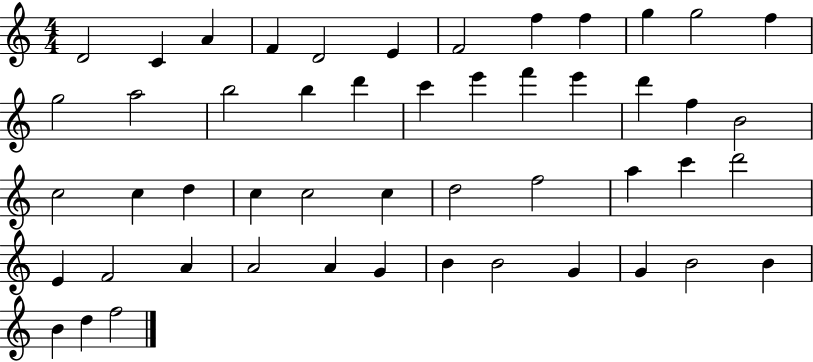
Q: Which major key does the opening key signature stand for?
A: C major